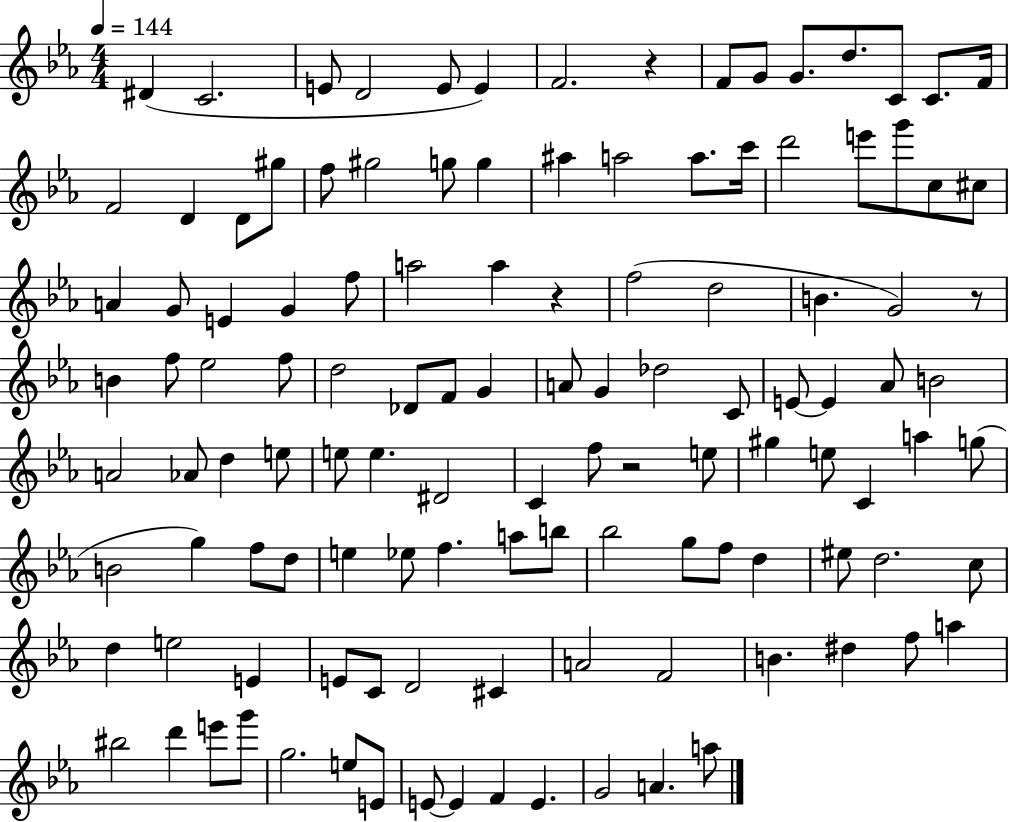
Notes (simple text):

D#4/q C4/h. E4/e D4/h E4/e E4/q F4/h. R/q F4/e G4/e G4/e. D5/e. C4/e C4/e. F4/s F4/h D4/q D4/e G#5/e F5/e G#5/h G5/e G5/q A#5/q A5/h A5/e. C6/s D6/h E6/e G6/e C5/e C#5/e A4/q G4/e E4/q G4/q F5/e A5/h A5/q R/q F5/h D5/h B4/q. G4/h R/e B4/q F5/e Eb5/h F5/e D5/h Db4/e F4/e G4/q A4/e G4/q Db5/h C4/e E4/e E4/q Ab4/e B4/h A4/h Ab4/e D5/q E5/e E5/e E5/q. D#4/h C4/q F5/e R/h E5/e G#5/q E5/e C4/q A5/q G5/e B4/h G5/q F5/e D5/e E5/q Eb5/e F5/q. A5/e B5/e Bb5/h G5/e F5/e D5/q E#5/e D5/h. C5/e D5/q E5/h E4/q E4/e C4/e D4/h C#4/q A4/h F4/h B4/q. D#5/q F5/e A5/q B#5/h D6/q E6/e G6/e G5/h. E5/e E4/e E4/e E4/q F4/q E4/q. G4/h A4/q. A5/e